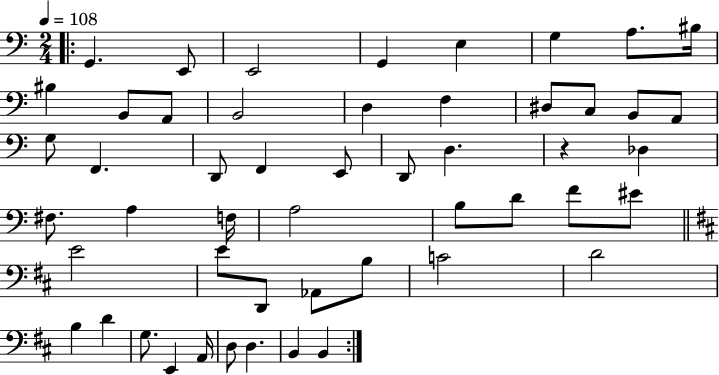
X:1
T:
M:2/4
L:1/8
Q:1/4=108
K:C clef=bass
|: G,,3 E,, | E,,4 | G,,2 E,2 | G,2 A,3/2 ^B,/2 |
^B,2 =B,, A,, | B,,4 | D,2 F,2 | ^D, C, B,, A,, |
G, F,,3 | D,, F,,2 E,, | D,, D,3 | z2 _D,2 |
^F,3/2 A,2 =F,/2 | A,4 | B, D F ^E ||
K:D clef=bass
E4 | E D,, _A,, B, | =C4 | D4 |
B,2 D2 | G,3/2 E,,2 A,,/2 | D, D,3 | B,,2 B,,2 :|